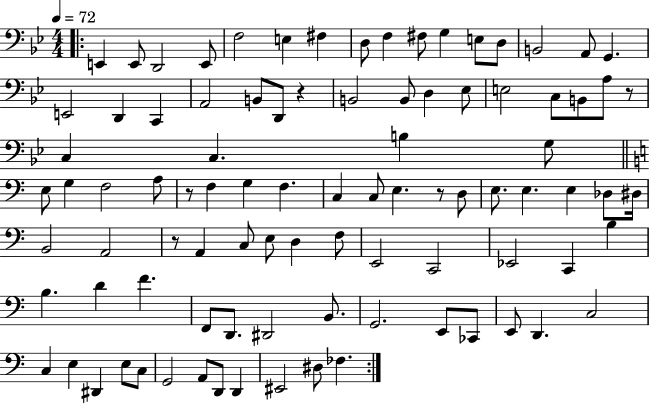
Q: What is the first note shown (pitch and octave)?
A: E2